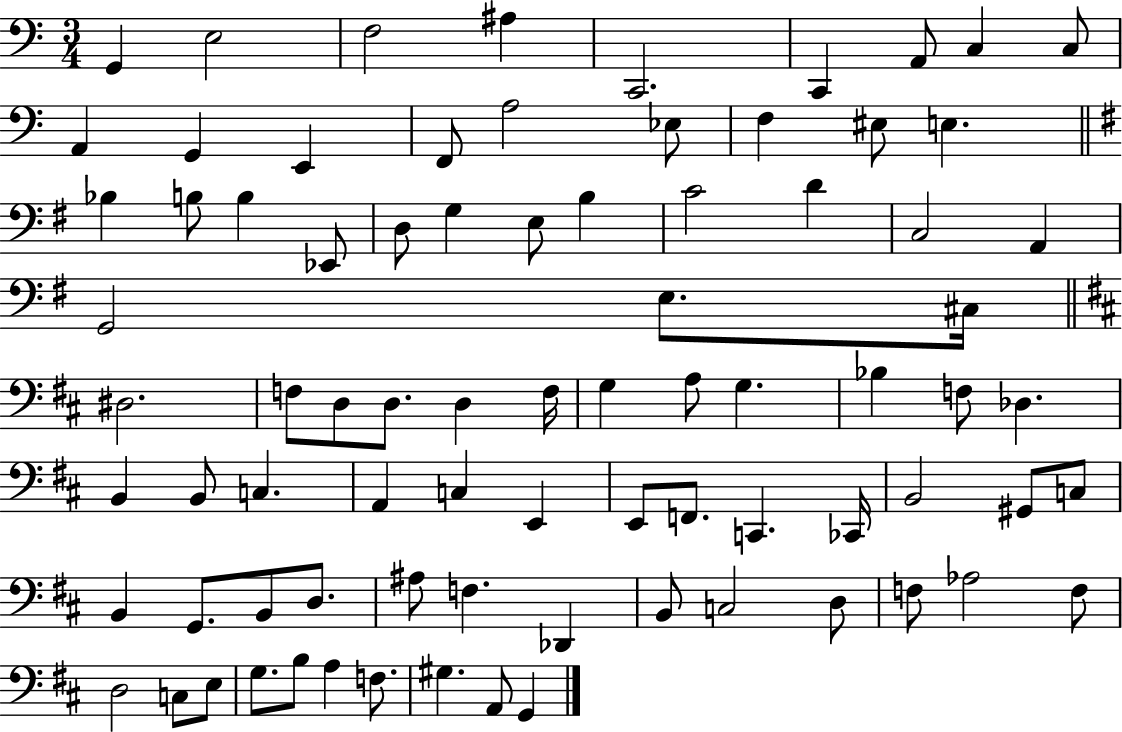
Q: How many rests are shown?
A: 0